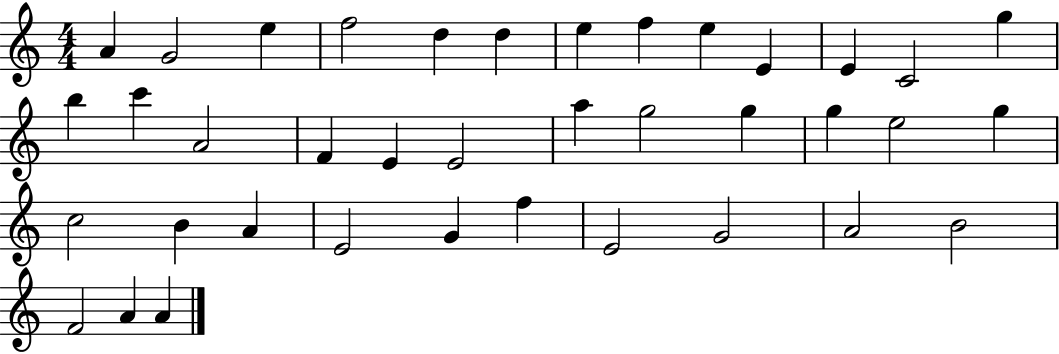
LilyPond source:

{
  \clef treble
  \numericTimeSignature
  \time 4/4
  \key c \major
  a'4 g'2 e''4 | f''2 d''4 d''4 | e''4 f''4 e''4 e'4 | e'4 c'2 g''4 | \break b''4 c'''4 a'2 | f'4 e'4 e'2 | a''4 g''2 g''4 | g''4 e''2 g''4 | \break c''2 b'4 a'4 | e'2 g'4 f''4 | e'2 g'2 | a'2 b'2 | \break f'2 a'4 a'4 | \bar "|."
}